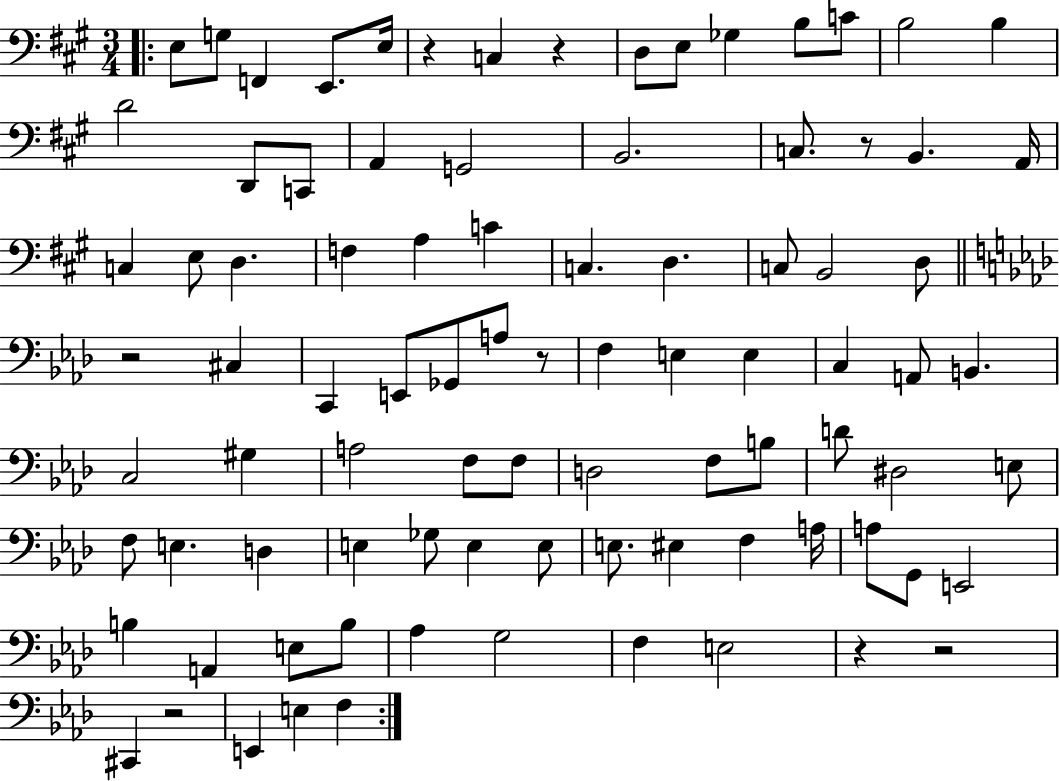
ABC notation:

X:1
T:
M:3/4
L:1/8
K:A clef=bass
|: E, =G, =F,,2 E,,3/2 E,/2 | z2 =C,2 z2 | D, E, _G,2 B, =C | B,4 B,2 |
D4 D,, =C,, | A,,2 =G,,4 | B,,6 | =C,3/2 z B,,3 A,,/2 |
=C,2 E, D,3 | =F,2 A,2 =C2 | =C,3 D,3 | =C, B,,4 D, ||
K:Fm clef=bass
z4 ^C,2 | C,,2 =E,, _G,, =A, z | F,2 =E,2 =E,2 | C,2 =A,, =B,,3 |
C,4 ^G,2 | =A,4 F, F, | =D,4 F, =B, | =D ^D,4 =E, |
F, =E,3 =D,2 | =E,2 _G, =E,2 =E, | =E,3/2 ^E,2 F,2 =A,/2 | =A, G,, =E,,4 |
=B,2 =A,,2 =E, =B, | A,2 G,4 | F,2 =E,4 | z2 z4 |
^C,,2 z4 | =E,,2 =E,2 F,2 :|